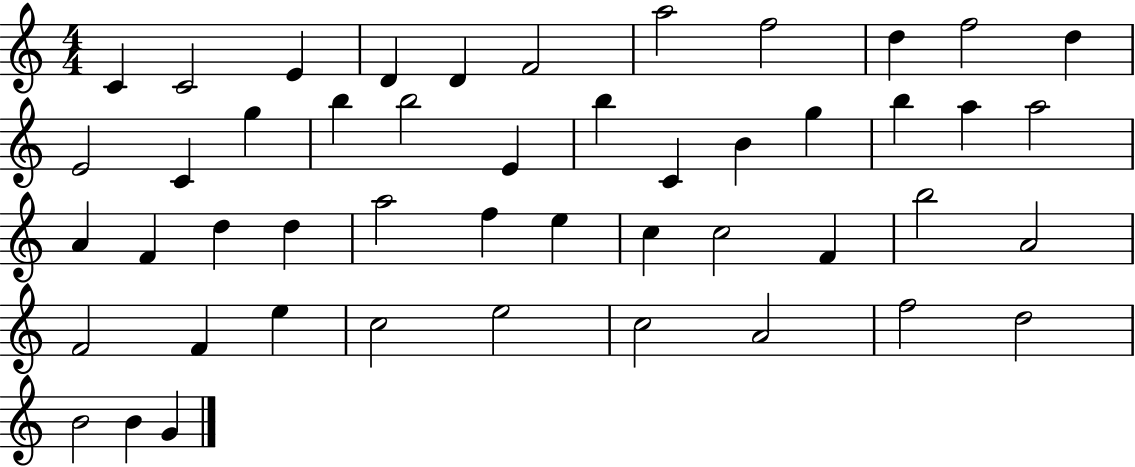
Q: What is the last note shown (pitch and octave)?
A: G4